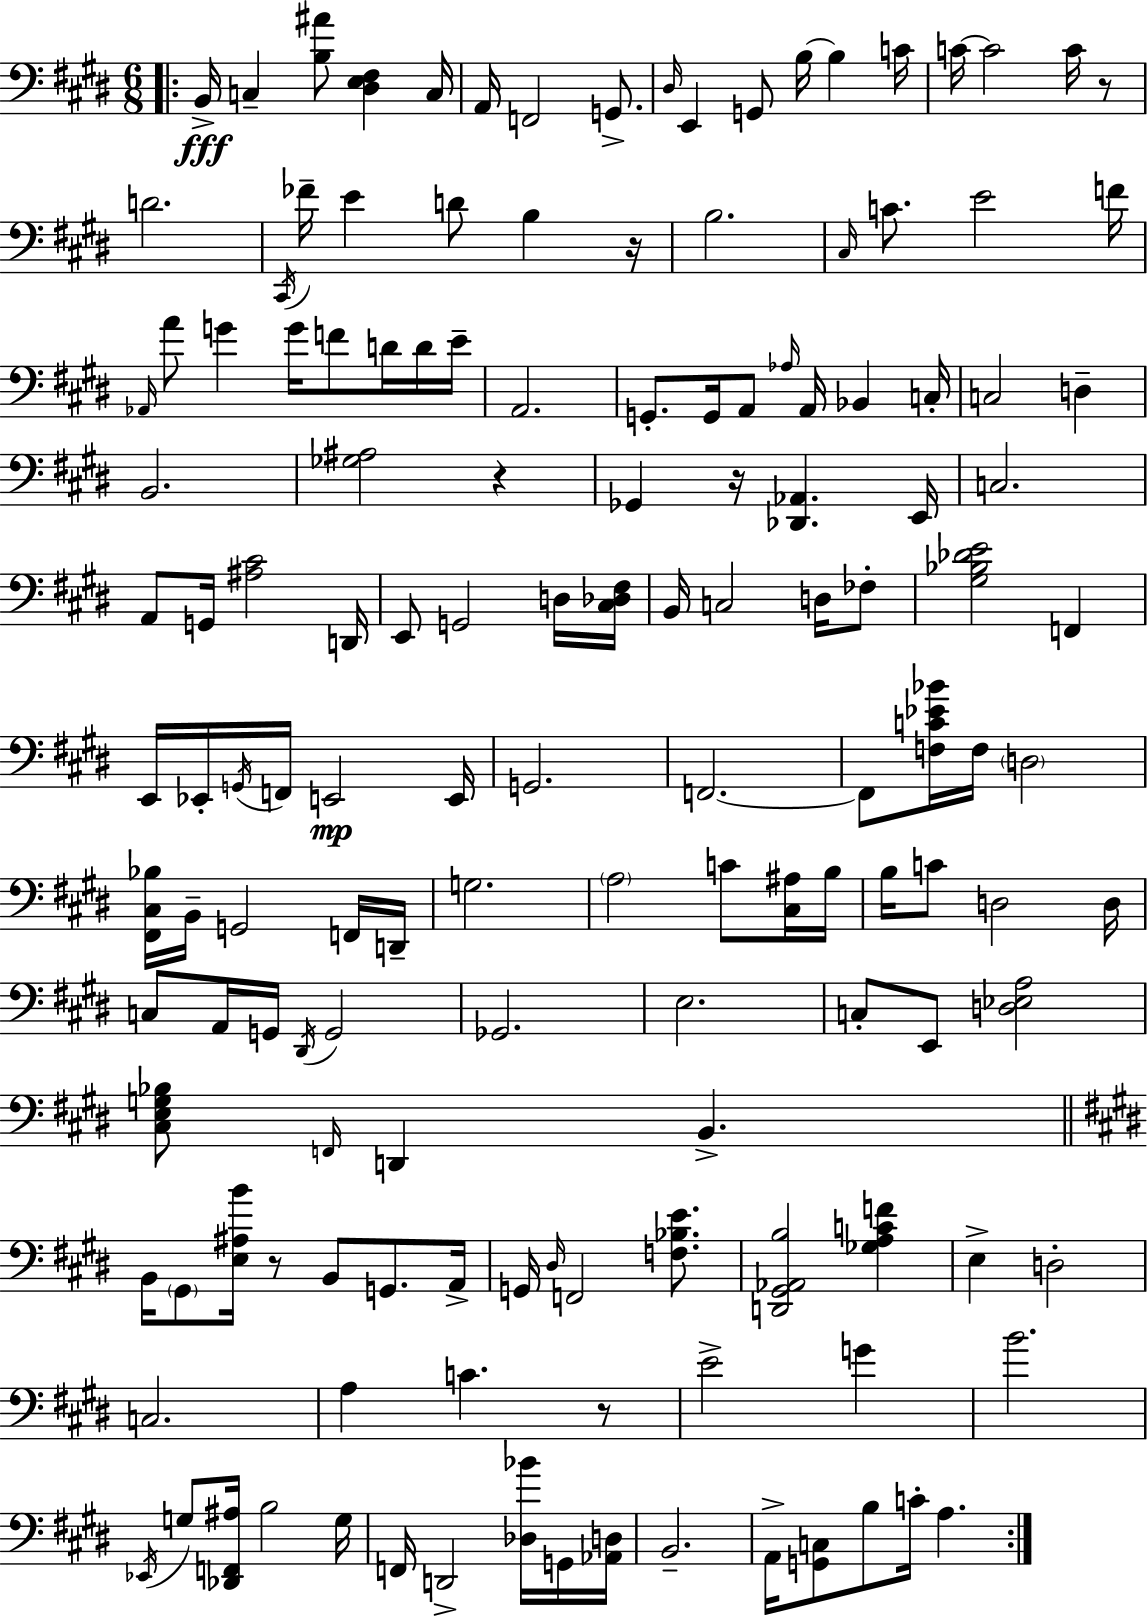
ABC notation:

X:1
T:
M:6/8
L:1/8
K:E clef=bass
|: !fff!!accent!B,,/2 !tenuto!=C,2 [B,^A] [D,E,F,]2 =C,/2 | A,,/2 =F,,4 !accent!=G,,3/2 | {D,/2} E,,2 =G,, B,/2- B,2 =C/2 | =C/2- =C4 =C/2 z |
=D6 | {/C,,/2} !tenuto!_F/2 E2 =D B,2 z/2 | B,6 | {C,/2} =C3/2 E4 =F/2 |
{_A,,/2} =A =G2 =G/2 =F =D/2 =D/2 !tenuto!E/2 | A,,6 | .=G,,3/2 =G,,/2 A,, {_A,/2} =A,,/2 _B,,2 .=C,/2 | =C,4 !tenuto!=D,2 |
B,,6 | [_G,^A,]4 z2 | _G,,2 z/2 [_D,,_A,,]3 E,,/2 | =C,6 |
A,, =G,,/2 [^A,C]4 =D,,/2 | E,, =G,,4 =D,/2 [C,_D,F,]/2 | B,,/2 =C,4 =D,/2 ._F, | [G,_B,_DE]4 =F,,2 |
E,,/2 ._E,,/2 {/=G,,/2} =F,,/2 !mp!=E,,4 =E,,/2 | =G,,6 | =F,,6- | =F,, [=F,=C_E_B]/2 =F,/2 =D,4 |
[F,,C,_B,]/2 !tenuto!=B,,/2 =G,,4 =F,,/2 !tenuto!=D,,/2 | =G,6 | A,4 =C [^C,^A,]/2 B,/2 | B,/2 =C =D,4 =D,/2 |
=C, A,,/2 =G,,/2 {/D,,/2} =G,,4 | _G,,6 | E,6 | .=C, E,, [=D,_E,A,]4 |
[C,E,=G,_B,] {=F,,/2} =D,,2 !accent!=B,,3 ||
K:E clef=bass
B,,/2 G,, [E,^A,B]/2 z B,, =G,,3/2 !accent!=A,,/2 | =G,,/2 {D,/2} =F,,4 [=F,_B,E]3/2 | [=D,,G,,_A,,B,]4 [_G,=A,=C=F]2 | !accent!E,2 .=D,4 |
=C,6 | A,2 =C3 z | !accent!E4 =G2 | B6 |
{/_E,,/2} =G, [_D,,=F,,^A,]/2 B,4 =G,/2 | =F,,/2 !accent!=D,,4 [_D,_B]/2 =G,,/2 [_A,,=D,]/2 | !tenuto!B,,6 | !accent!A,,/2 [=G,,=C,] B, .=C/2 A,3 :|